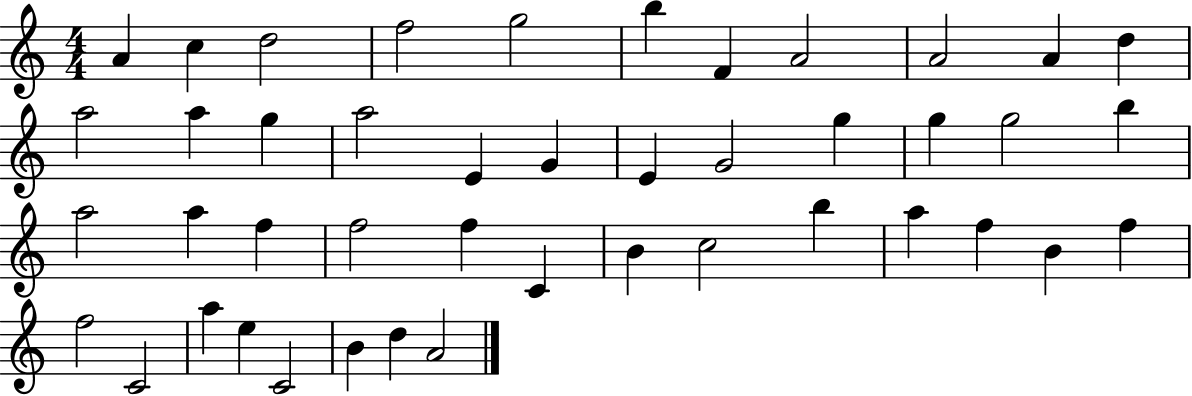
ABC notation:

X:1
T:
M:4/4
L:1/8
K:C
A2 c2 d4 | f4 g4 | b2 F2 A4 | A4 A2 d2 |
a4 a2 g2 | a4 E2 G2 | E2 G4 g2 | g2 g4 b2 |
a4 a2 f2 | f4 f2 C2 | B2 c4 b2 | a2 f2 B2 f2 |
f4 C4 | a2 e2 C4 | B2 d2 A4 |]